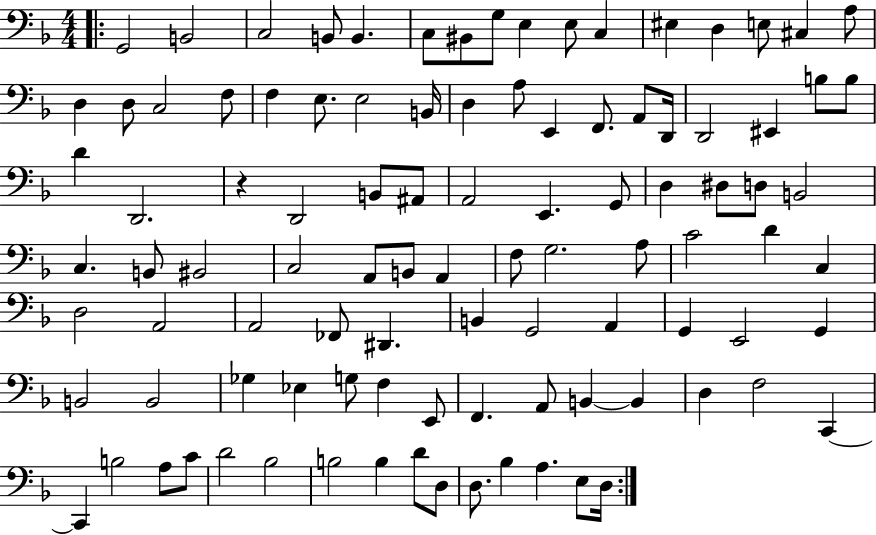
G2/h B2/h C3/h B2/e B2/q. C3/e B#2/e G3/e E3/q E3/e C3/q E#3/q D3/q E3/e C#3/q A3/e D3/q D3/e C3/h F3/e F3/q E3/e. E3/h B2/s D3/q A3/e E2/q F2/e. A2/e D2/s D2/h E#2/q B3/e B3/e D4/q D2/h. R/q D2/h B2/e A#2/e A2/h E2/q. G2/e D3/q D#3/e D3/e B2/h C3/q. B2/e B#2/h C3/h A2/e B2/e A2/q F3/e G3/h. A3/e C4/h D4/q C3/q D3/h A2/h A2/h Fb2/e D#2/q. B2/q G2/h A2/q G2/q E2/h G2/q B2/h B2/h Gb3/q Eb3/q G3/e F3/q E2/e F2/q. A2/e B2/q B2/q D3/q F3/h C2/q C2/q B3/h A3/e C4/e D4/h Bb3/h B3/h B3/q D4/e D3/e D3/e. Bb3/q A3/q. E3/e D3/s